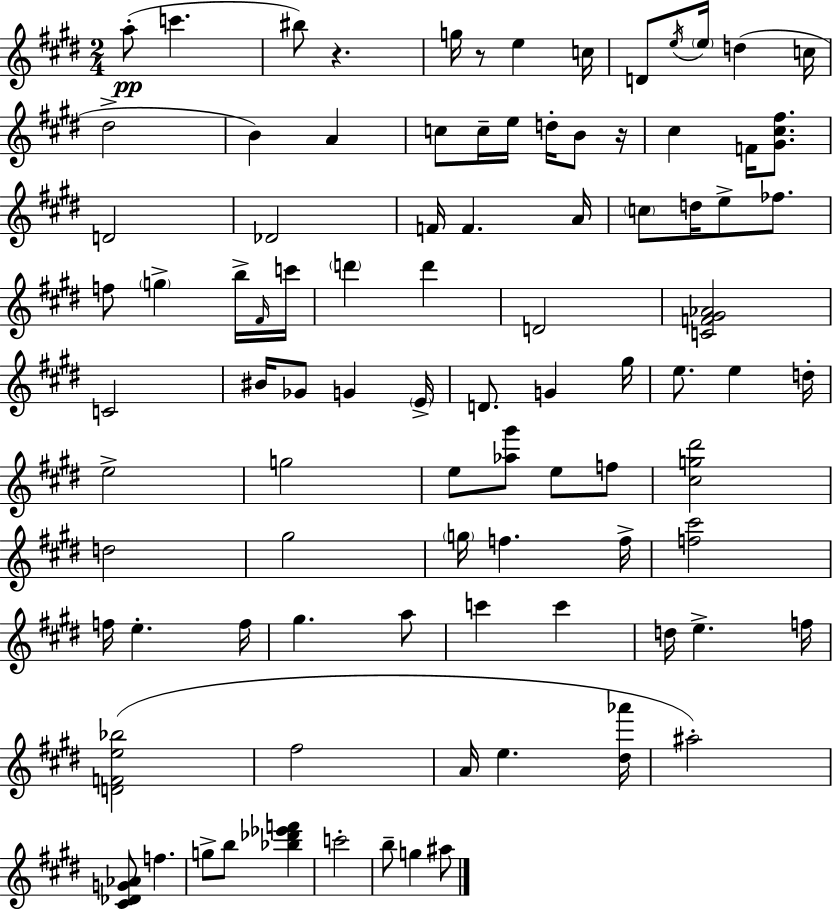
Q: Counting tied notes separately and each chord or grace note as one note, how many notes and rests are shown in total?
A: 92